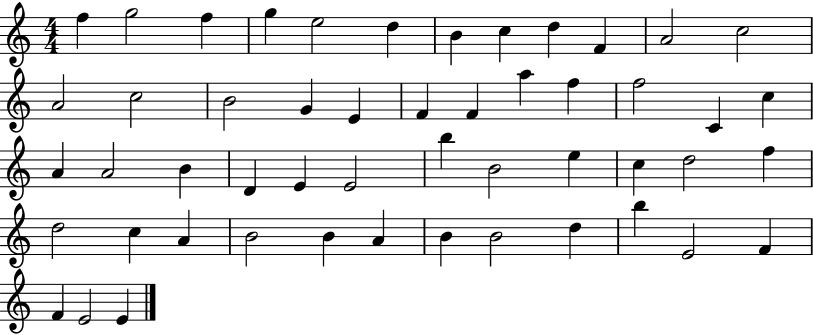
F5/q G5/h F5/q G5/q E5/h D5/q B4/q C5/q D5/q F4/q A4/h C5/h A4/h C5/h B4/h G4/q E4/q F4/q F4/q A5/q F5/q F5/h C4/q C5/q A4/q A4/h B4/q D4/q E4/q E4/h B5/q B4/h E5/q C5/q D5/h F5/q D5/h C5/q A4/q B4/h B4/q A4/q B4/q B4/h D5/q B5/q E4/h F4/q F4/q E4/h E4/q